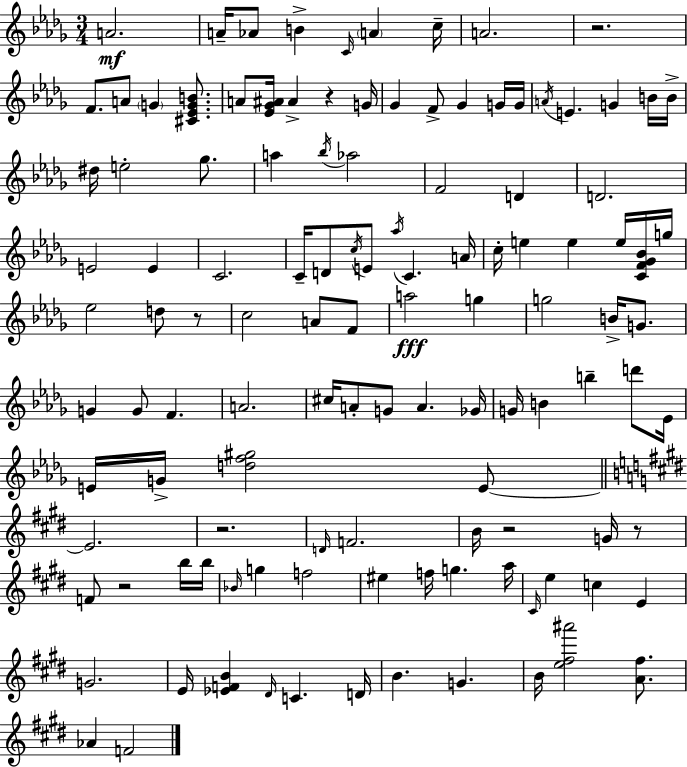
{
  \clef treble
  \numericTimeSignature
  \time 3/4
  \key bes \minor
  a'2.\mf | a'16-- aes'8 b'4-> \grace { c'16 } \parenthesize a'4 c''16-- | a'2. | r2. | \break f'8. a'8 \parenthesize g'4 <cis' ees' g' b'>8. | a'8 <ees' ges' ais'>16 ais'4-> r4 g'16 | ges'4 f'8-> ges'4 g'16 g'16 | \acciaccatura { a'16 } e'4. g'4 b'16 b'16-> | \break dis''16 e''2-. ges''8. | a''4 \acciaccatura { bes''16 } aes''2 | f'2 d'4 | d'2. | \break e'2 e'4 | c'2. | c'16-- d'8 \acciaccatura { c''16 } e'8 \acciaccatura { aes''16 } c'4. a'16 | c''16-. e''4 e''4 e''16 <c' f' ges' bes'>16 g''16 | \break ees''2 d''8 r8 | c''2 a'8 f'8 | a''2\fff g''4 | g''2 b'16-> g'8. | \break g'4 g'8 f'4. | a'2. | cis''16 a'8-. g'8 a'4. ges'16 | g'16 b'4 b''4-- d'''8 ees'16 | \break e'16 g'16-> <d'' f'' gis''>2 e'8~ | \bar "||" \break \key e \major e'2. | r2. | \grace { d'16 } f'2. | b'16 r2 g'16 r8 | \break f'8 r2 b''16 b''16 | \grace { bes'16 } g''4 f''2 | eis''4 f''16 g''4. a''16 | \grace { cis'16 } e''4 c''4 e'4 | \break g'2. | e'16 <ees' f' b'>4 \grace { dis'16 } c'4. d'16 | b'4. g'4. | b'16 <e'' fis'' ais'''>2 <a' fis''>8. | \break aes'4 f'2 | \bar "|."
}